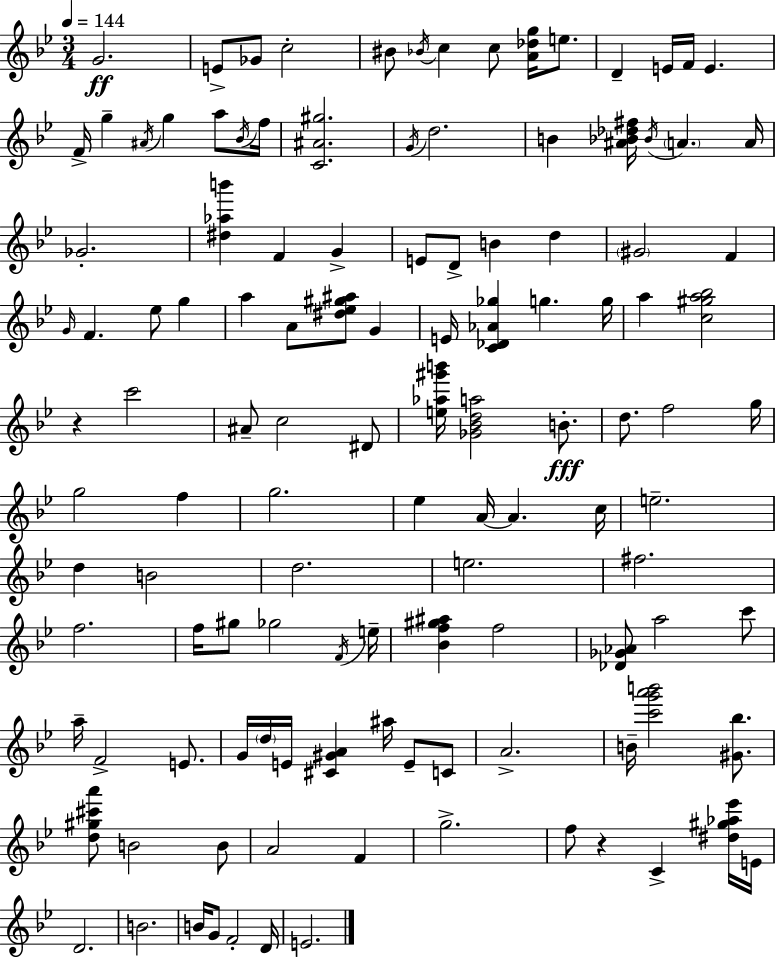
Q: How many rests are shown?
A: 2